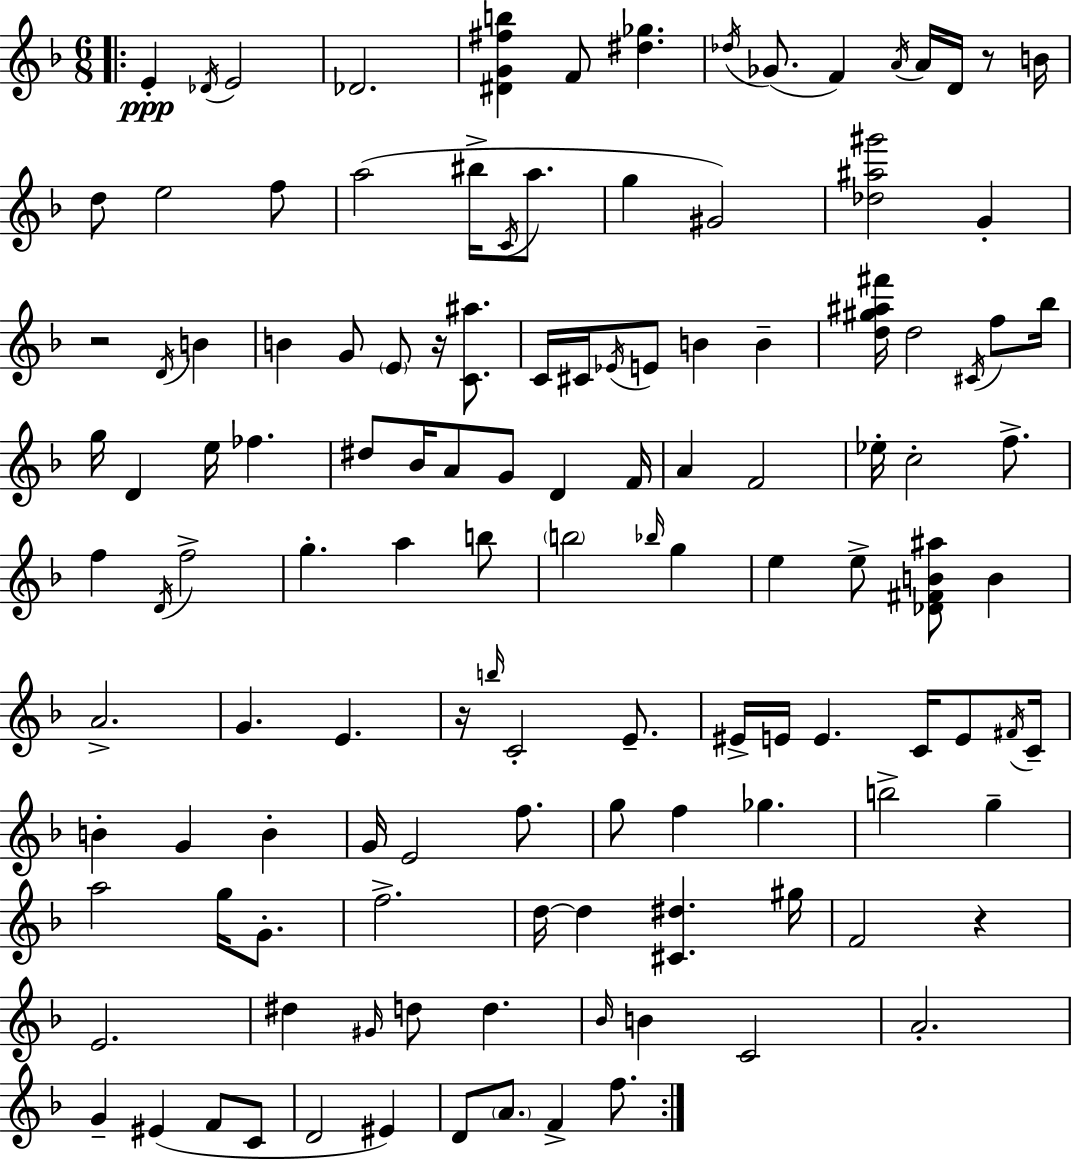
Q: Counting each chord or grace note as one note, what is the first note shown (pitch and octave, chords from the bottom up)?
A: E4